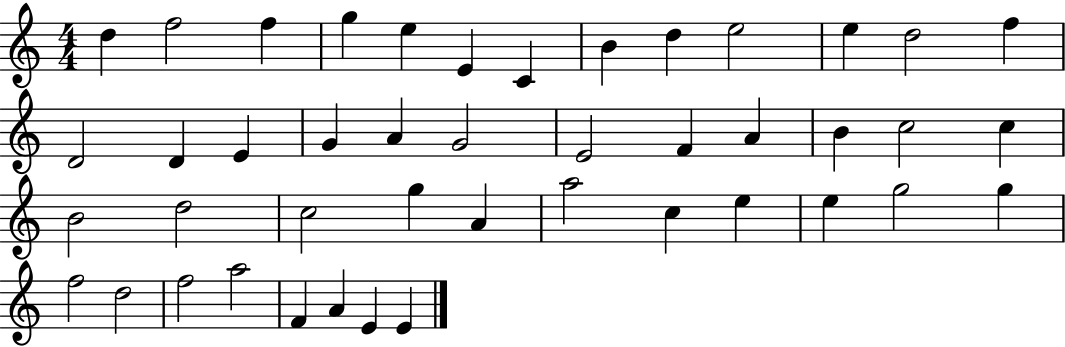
X:1
T:
M:4/4
L:1/8
K:C
d2 f4 f2 | g2 e2 E2 C2 | B2 d2 e4 | e2 d4 f2 |
D4 D2 E2 | G2 A2 G4 | E4 F2 A2 | B2 c4 c2 |
B4 d4 | c4 g2 A2 | a4 c2 e2 | e2 g4 g2 |
f4 d4 | f4 a4 | F2 A2 E2 E2 |]